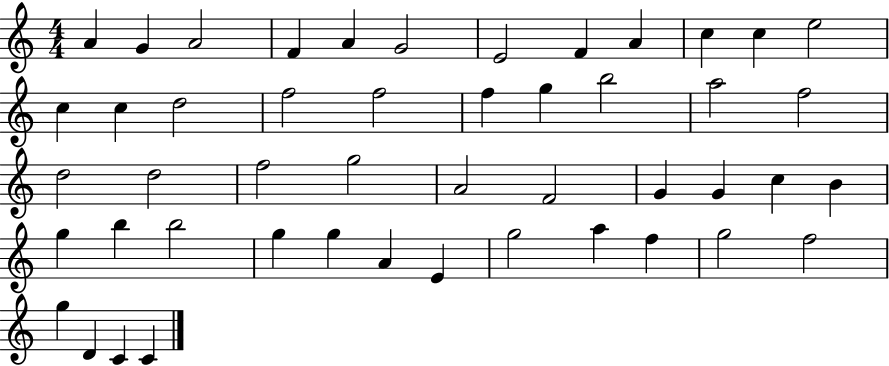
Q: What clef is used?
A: treble